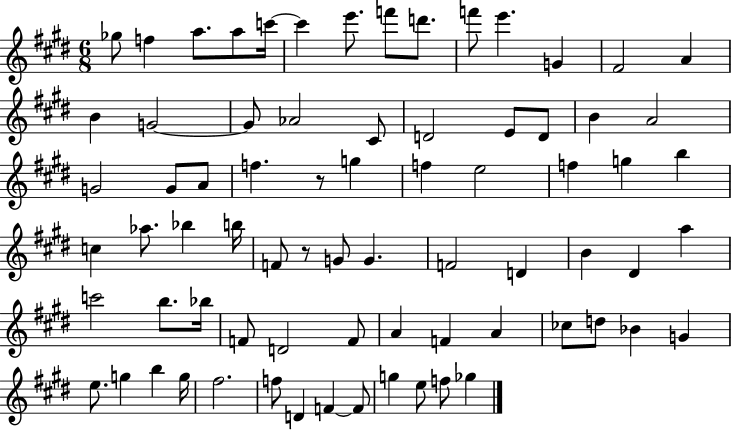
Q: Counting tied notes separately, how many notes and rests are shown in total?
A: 74